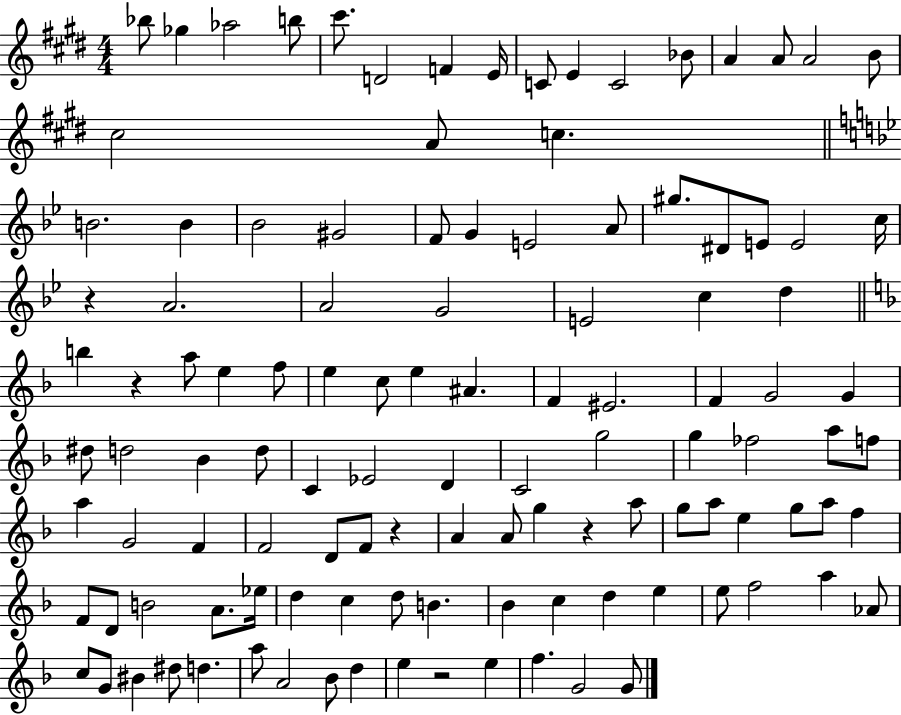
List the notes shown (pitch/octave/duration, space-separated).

Bb5/e Gb5/q Ab5/h B5/e C#6/e. D4/h F4/q E4/s C4/e E4/q C4/h Bb4/e A4/q A4/e A4/h B4/e C#5/h A4/e C5/q. B4/h. B4/q Bb4/h G#4/h F4/e G4/q E4/h A4/e G#5/e. D#4/e E4/e E4/h C5/s R/q A4/h. A4/h G4/h E4/h C5/q D5/q B5/q R/q A5/e E5/q F5/e E5/q C5/e E5/q A#4/q. F4/q E#4/h. F4/q G4/h G4/q D#5/e D5/h Bb4/q D5/e C4/q Eb4/h D4/q C4/h G5/h G5/q Fb5/h A5/e F5/e A5/q G4/h F4/q F4/h D4/e F4/e R/q A4/q A4/e G5/q R/q A5/e G5/e A5/e E5/q G5/e A5/e F5/q F4/e D4/e B4/h A4/e. Eb5/s D5/q C5/q D5/e B4/q. Bb4/q C5/q D5/q E5/q E5/e F5/h A5/q Ab4/e C5/e G4/e B#4/q D#5/e D5/q. A5/e A4/h Bb4/e D5/q E5/q R/h E5/q F5/q. G4/h G4/e